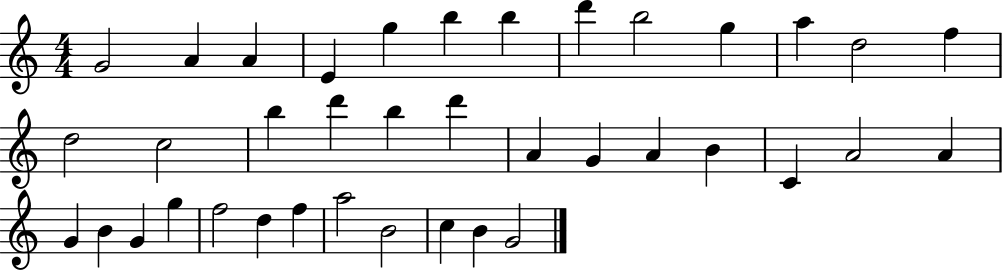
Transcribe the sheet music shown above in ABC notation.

X:1
T:
M:4/4
L:1/8
K:C
G4 A2 A2 | E2 g2 b2 b2 | d'2 b4 g2 | a2 d4 f2 |
d4 c4 | b2 d'2 b2 d'2 | A2 G2 A2 B2 | C2 A4 A2 |
G2 B2 G2 g2 | f4 d2 f2 | a4 B4 | c2 B2 G4 |]